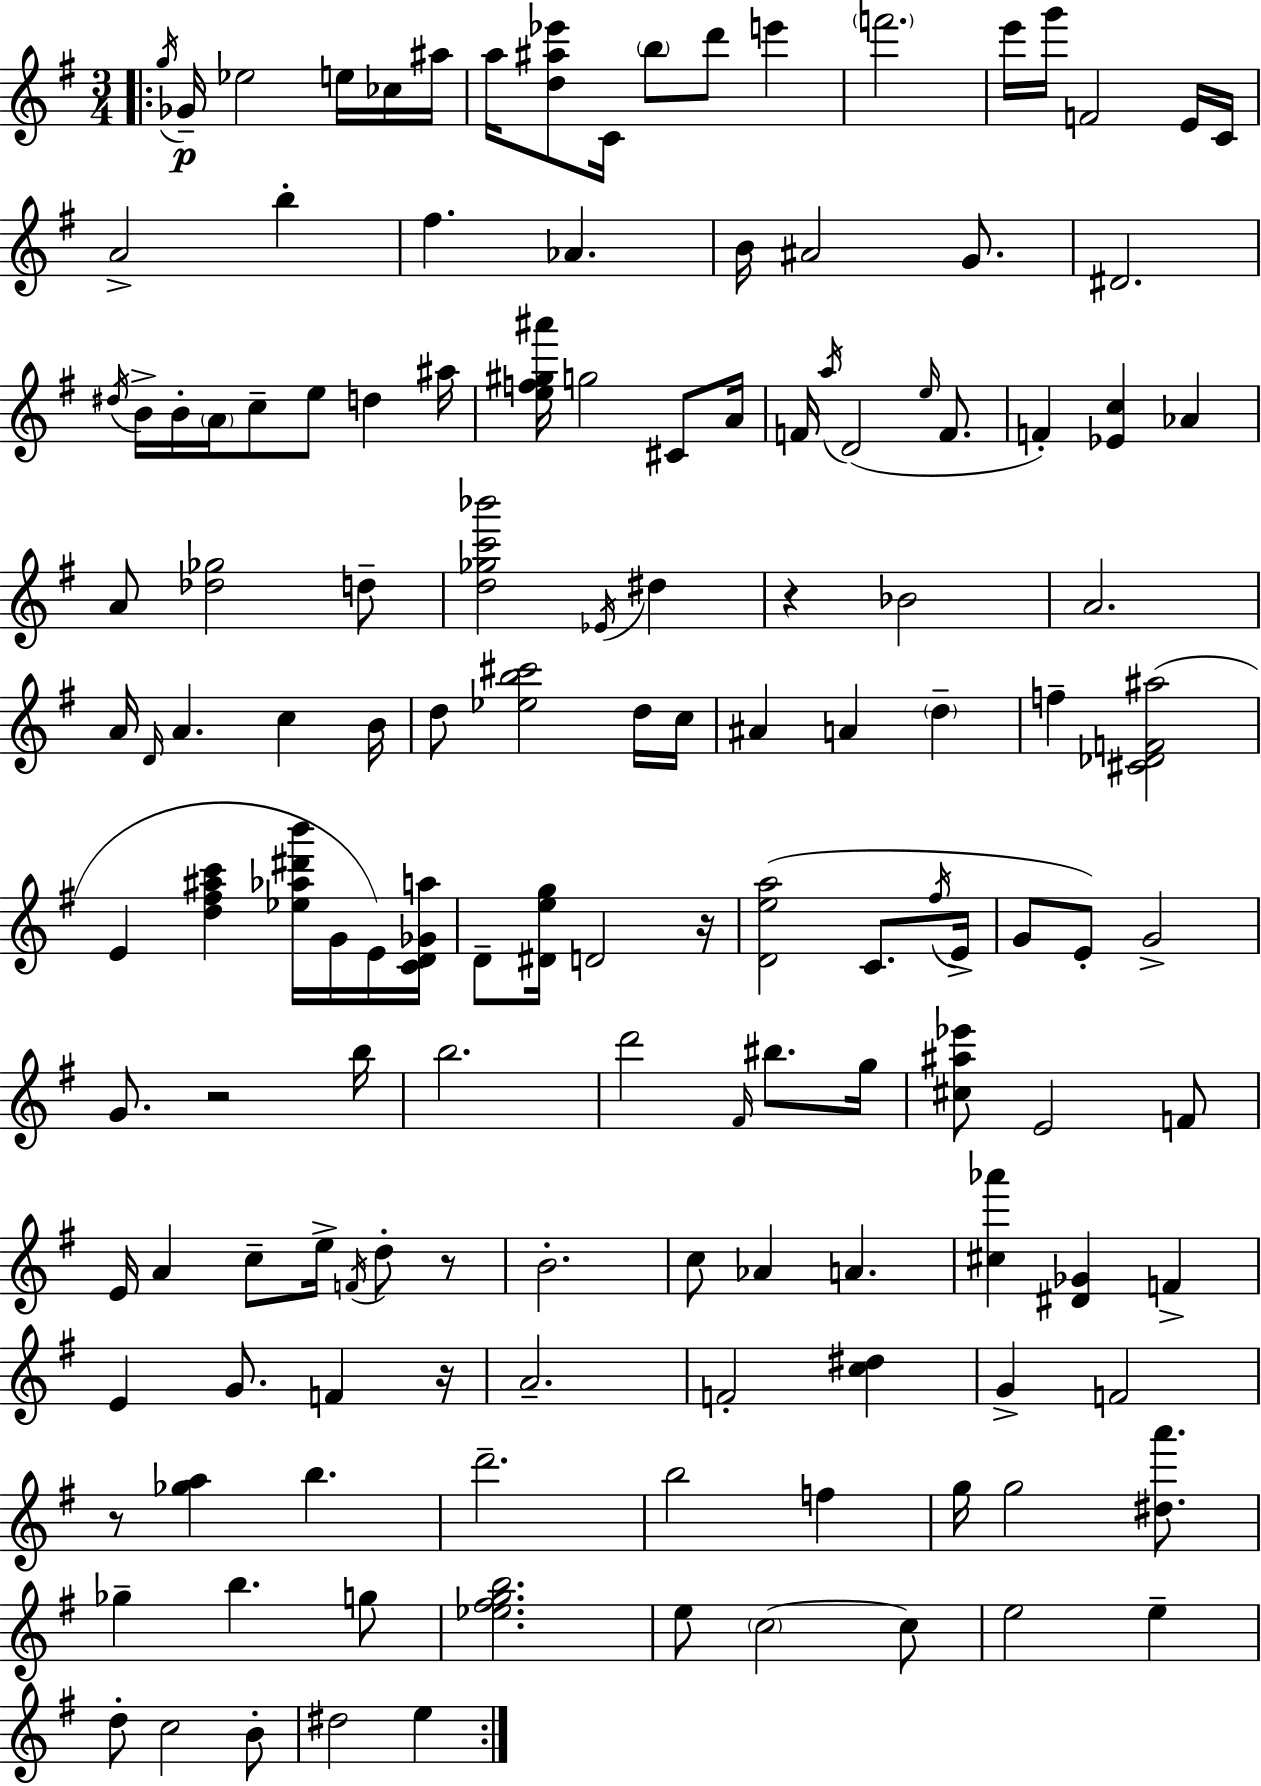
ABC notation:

X:1
T:
M:3/4
L:1/8
K:G
|: {/g/2} !p!!tenuto!_G/2 _e4 =e/2 _c/2 ^a/2 | a/2 [d^a_e'] C/2 b d' =e'2 | =f'6 | e'/2 g'/2 =F4 E/2 C/2 |
!accent!A4 .b2 | f3 _A3 | B/2 ^A4 G3/2 | ^D6 |
{/^d/2} !accent!B/2 .B/2 A/2 !tenuto!c e =d2 ^a/2 | [e=f^g^a']/2 =g4 ^C =A/2 | =F/2 {/a/2} (D4 {e/2} =F3/2 | .=F2) [_Ec]2 _A2 |
A [_d_g]4 !tenuto!=d | [d_gc'_b']4 {/_E/2} ^d2 | z2 _B4 | A6 |
A/2 {D/2} A3 c2 B/2 | d [_eb^c']4 d/2 =c/2 | ^A2 =A2 !tenuto!d2 | !tenuto!=f2 ([^C_D=F^a]4 |
E2 [df^ac']2 [_e_a^d'b']/2 G/2 =E/2) [C=D_G=a]/2 | !tenuto!D [^Deg]/2 =D4 z/2 | ([Dea]4 C3/2 {/f/2} !accent!E/2 | G .E) !accent!G4 |
G3/2 z4 b/2 | b6 | d'4 {F/2} ^b3/2 g/2 | [^c^a_e'] =E4 =F |
E/2 A2 !tenuto!c !accent!e/2 {/=F/2} .d z | .B6 | c _A2 =A3 | [^c_a']2 [^D_G]2 !accent!=F2 |
E2 G3/2 =F2 z/2 | !tenuto!A6 | .=F4 [c^d]2 | !accent!G2 =F4 |
z [_ga]2 b3 | !tenuto!d'6 | b4 =f2 | g/2 g4 [^da']3/2 |
!tenuto!_g2 b3 =g | [_efgb]6 | e c4- c | e4 !tenuto!e2 |
.d c4 .B | ^d4 e2 :|